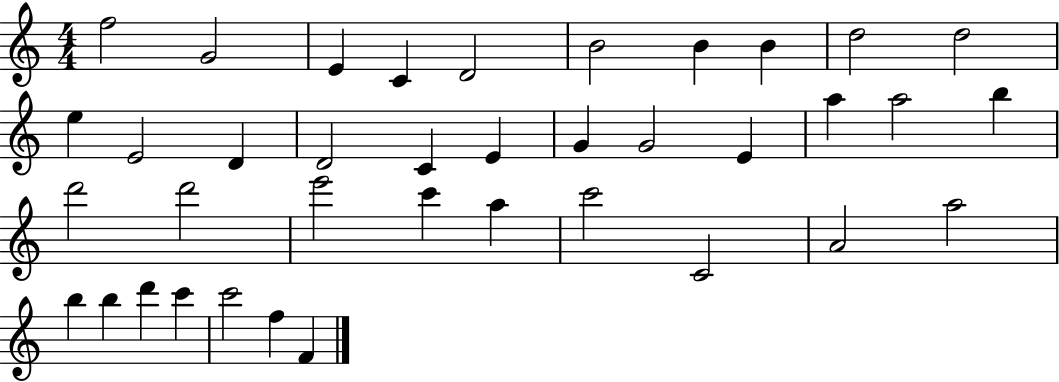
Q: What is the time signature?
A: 4/4